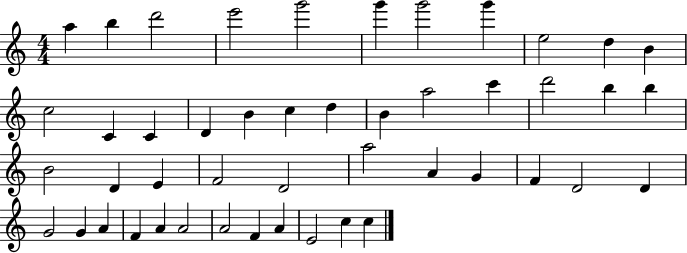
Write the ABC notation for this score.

X:1
T:
M:4/4
L:1/8
K:C
a2 b2 d'4 | e'4 g'4 | g'2 g'4 g'2 | e4 d2 B2 |
c4 C2 C2 | D2 B2 c2 d2 | B2 a4 c'2 | d'4 b2 b2 |
B4 D2 E2 | F4 D4 | a4 A2 G2 | F2 D4 D2 |
G4 G2 A2 | F2 A2 A4 | A4 F2 A2 | E4 c2 c2 |]